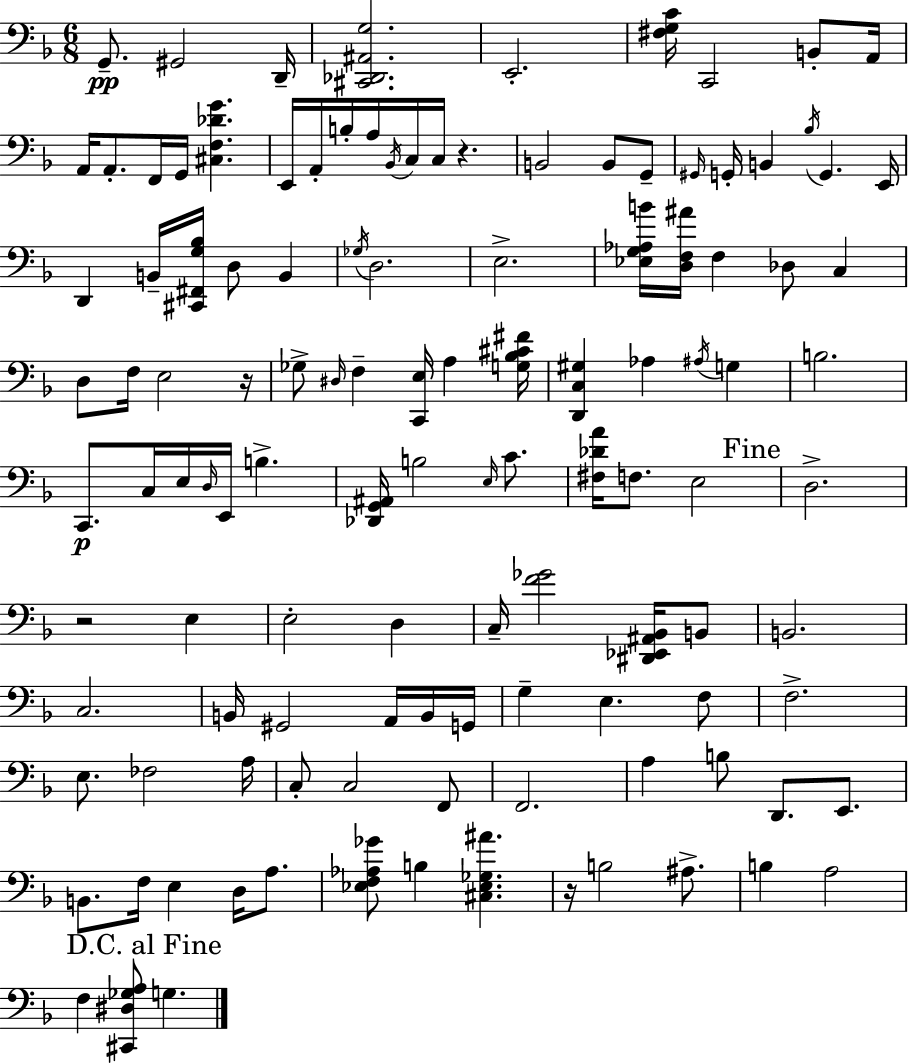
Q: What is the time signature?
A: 6/8